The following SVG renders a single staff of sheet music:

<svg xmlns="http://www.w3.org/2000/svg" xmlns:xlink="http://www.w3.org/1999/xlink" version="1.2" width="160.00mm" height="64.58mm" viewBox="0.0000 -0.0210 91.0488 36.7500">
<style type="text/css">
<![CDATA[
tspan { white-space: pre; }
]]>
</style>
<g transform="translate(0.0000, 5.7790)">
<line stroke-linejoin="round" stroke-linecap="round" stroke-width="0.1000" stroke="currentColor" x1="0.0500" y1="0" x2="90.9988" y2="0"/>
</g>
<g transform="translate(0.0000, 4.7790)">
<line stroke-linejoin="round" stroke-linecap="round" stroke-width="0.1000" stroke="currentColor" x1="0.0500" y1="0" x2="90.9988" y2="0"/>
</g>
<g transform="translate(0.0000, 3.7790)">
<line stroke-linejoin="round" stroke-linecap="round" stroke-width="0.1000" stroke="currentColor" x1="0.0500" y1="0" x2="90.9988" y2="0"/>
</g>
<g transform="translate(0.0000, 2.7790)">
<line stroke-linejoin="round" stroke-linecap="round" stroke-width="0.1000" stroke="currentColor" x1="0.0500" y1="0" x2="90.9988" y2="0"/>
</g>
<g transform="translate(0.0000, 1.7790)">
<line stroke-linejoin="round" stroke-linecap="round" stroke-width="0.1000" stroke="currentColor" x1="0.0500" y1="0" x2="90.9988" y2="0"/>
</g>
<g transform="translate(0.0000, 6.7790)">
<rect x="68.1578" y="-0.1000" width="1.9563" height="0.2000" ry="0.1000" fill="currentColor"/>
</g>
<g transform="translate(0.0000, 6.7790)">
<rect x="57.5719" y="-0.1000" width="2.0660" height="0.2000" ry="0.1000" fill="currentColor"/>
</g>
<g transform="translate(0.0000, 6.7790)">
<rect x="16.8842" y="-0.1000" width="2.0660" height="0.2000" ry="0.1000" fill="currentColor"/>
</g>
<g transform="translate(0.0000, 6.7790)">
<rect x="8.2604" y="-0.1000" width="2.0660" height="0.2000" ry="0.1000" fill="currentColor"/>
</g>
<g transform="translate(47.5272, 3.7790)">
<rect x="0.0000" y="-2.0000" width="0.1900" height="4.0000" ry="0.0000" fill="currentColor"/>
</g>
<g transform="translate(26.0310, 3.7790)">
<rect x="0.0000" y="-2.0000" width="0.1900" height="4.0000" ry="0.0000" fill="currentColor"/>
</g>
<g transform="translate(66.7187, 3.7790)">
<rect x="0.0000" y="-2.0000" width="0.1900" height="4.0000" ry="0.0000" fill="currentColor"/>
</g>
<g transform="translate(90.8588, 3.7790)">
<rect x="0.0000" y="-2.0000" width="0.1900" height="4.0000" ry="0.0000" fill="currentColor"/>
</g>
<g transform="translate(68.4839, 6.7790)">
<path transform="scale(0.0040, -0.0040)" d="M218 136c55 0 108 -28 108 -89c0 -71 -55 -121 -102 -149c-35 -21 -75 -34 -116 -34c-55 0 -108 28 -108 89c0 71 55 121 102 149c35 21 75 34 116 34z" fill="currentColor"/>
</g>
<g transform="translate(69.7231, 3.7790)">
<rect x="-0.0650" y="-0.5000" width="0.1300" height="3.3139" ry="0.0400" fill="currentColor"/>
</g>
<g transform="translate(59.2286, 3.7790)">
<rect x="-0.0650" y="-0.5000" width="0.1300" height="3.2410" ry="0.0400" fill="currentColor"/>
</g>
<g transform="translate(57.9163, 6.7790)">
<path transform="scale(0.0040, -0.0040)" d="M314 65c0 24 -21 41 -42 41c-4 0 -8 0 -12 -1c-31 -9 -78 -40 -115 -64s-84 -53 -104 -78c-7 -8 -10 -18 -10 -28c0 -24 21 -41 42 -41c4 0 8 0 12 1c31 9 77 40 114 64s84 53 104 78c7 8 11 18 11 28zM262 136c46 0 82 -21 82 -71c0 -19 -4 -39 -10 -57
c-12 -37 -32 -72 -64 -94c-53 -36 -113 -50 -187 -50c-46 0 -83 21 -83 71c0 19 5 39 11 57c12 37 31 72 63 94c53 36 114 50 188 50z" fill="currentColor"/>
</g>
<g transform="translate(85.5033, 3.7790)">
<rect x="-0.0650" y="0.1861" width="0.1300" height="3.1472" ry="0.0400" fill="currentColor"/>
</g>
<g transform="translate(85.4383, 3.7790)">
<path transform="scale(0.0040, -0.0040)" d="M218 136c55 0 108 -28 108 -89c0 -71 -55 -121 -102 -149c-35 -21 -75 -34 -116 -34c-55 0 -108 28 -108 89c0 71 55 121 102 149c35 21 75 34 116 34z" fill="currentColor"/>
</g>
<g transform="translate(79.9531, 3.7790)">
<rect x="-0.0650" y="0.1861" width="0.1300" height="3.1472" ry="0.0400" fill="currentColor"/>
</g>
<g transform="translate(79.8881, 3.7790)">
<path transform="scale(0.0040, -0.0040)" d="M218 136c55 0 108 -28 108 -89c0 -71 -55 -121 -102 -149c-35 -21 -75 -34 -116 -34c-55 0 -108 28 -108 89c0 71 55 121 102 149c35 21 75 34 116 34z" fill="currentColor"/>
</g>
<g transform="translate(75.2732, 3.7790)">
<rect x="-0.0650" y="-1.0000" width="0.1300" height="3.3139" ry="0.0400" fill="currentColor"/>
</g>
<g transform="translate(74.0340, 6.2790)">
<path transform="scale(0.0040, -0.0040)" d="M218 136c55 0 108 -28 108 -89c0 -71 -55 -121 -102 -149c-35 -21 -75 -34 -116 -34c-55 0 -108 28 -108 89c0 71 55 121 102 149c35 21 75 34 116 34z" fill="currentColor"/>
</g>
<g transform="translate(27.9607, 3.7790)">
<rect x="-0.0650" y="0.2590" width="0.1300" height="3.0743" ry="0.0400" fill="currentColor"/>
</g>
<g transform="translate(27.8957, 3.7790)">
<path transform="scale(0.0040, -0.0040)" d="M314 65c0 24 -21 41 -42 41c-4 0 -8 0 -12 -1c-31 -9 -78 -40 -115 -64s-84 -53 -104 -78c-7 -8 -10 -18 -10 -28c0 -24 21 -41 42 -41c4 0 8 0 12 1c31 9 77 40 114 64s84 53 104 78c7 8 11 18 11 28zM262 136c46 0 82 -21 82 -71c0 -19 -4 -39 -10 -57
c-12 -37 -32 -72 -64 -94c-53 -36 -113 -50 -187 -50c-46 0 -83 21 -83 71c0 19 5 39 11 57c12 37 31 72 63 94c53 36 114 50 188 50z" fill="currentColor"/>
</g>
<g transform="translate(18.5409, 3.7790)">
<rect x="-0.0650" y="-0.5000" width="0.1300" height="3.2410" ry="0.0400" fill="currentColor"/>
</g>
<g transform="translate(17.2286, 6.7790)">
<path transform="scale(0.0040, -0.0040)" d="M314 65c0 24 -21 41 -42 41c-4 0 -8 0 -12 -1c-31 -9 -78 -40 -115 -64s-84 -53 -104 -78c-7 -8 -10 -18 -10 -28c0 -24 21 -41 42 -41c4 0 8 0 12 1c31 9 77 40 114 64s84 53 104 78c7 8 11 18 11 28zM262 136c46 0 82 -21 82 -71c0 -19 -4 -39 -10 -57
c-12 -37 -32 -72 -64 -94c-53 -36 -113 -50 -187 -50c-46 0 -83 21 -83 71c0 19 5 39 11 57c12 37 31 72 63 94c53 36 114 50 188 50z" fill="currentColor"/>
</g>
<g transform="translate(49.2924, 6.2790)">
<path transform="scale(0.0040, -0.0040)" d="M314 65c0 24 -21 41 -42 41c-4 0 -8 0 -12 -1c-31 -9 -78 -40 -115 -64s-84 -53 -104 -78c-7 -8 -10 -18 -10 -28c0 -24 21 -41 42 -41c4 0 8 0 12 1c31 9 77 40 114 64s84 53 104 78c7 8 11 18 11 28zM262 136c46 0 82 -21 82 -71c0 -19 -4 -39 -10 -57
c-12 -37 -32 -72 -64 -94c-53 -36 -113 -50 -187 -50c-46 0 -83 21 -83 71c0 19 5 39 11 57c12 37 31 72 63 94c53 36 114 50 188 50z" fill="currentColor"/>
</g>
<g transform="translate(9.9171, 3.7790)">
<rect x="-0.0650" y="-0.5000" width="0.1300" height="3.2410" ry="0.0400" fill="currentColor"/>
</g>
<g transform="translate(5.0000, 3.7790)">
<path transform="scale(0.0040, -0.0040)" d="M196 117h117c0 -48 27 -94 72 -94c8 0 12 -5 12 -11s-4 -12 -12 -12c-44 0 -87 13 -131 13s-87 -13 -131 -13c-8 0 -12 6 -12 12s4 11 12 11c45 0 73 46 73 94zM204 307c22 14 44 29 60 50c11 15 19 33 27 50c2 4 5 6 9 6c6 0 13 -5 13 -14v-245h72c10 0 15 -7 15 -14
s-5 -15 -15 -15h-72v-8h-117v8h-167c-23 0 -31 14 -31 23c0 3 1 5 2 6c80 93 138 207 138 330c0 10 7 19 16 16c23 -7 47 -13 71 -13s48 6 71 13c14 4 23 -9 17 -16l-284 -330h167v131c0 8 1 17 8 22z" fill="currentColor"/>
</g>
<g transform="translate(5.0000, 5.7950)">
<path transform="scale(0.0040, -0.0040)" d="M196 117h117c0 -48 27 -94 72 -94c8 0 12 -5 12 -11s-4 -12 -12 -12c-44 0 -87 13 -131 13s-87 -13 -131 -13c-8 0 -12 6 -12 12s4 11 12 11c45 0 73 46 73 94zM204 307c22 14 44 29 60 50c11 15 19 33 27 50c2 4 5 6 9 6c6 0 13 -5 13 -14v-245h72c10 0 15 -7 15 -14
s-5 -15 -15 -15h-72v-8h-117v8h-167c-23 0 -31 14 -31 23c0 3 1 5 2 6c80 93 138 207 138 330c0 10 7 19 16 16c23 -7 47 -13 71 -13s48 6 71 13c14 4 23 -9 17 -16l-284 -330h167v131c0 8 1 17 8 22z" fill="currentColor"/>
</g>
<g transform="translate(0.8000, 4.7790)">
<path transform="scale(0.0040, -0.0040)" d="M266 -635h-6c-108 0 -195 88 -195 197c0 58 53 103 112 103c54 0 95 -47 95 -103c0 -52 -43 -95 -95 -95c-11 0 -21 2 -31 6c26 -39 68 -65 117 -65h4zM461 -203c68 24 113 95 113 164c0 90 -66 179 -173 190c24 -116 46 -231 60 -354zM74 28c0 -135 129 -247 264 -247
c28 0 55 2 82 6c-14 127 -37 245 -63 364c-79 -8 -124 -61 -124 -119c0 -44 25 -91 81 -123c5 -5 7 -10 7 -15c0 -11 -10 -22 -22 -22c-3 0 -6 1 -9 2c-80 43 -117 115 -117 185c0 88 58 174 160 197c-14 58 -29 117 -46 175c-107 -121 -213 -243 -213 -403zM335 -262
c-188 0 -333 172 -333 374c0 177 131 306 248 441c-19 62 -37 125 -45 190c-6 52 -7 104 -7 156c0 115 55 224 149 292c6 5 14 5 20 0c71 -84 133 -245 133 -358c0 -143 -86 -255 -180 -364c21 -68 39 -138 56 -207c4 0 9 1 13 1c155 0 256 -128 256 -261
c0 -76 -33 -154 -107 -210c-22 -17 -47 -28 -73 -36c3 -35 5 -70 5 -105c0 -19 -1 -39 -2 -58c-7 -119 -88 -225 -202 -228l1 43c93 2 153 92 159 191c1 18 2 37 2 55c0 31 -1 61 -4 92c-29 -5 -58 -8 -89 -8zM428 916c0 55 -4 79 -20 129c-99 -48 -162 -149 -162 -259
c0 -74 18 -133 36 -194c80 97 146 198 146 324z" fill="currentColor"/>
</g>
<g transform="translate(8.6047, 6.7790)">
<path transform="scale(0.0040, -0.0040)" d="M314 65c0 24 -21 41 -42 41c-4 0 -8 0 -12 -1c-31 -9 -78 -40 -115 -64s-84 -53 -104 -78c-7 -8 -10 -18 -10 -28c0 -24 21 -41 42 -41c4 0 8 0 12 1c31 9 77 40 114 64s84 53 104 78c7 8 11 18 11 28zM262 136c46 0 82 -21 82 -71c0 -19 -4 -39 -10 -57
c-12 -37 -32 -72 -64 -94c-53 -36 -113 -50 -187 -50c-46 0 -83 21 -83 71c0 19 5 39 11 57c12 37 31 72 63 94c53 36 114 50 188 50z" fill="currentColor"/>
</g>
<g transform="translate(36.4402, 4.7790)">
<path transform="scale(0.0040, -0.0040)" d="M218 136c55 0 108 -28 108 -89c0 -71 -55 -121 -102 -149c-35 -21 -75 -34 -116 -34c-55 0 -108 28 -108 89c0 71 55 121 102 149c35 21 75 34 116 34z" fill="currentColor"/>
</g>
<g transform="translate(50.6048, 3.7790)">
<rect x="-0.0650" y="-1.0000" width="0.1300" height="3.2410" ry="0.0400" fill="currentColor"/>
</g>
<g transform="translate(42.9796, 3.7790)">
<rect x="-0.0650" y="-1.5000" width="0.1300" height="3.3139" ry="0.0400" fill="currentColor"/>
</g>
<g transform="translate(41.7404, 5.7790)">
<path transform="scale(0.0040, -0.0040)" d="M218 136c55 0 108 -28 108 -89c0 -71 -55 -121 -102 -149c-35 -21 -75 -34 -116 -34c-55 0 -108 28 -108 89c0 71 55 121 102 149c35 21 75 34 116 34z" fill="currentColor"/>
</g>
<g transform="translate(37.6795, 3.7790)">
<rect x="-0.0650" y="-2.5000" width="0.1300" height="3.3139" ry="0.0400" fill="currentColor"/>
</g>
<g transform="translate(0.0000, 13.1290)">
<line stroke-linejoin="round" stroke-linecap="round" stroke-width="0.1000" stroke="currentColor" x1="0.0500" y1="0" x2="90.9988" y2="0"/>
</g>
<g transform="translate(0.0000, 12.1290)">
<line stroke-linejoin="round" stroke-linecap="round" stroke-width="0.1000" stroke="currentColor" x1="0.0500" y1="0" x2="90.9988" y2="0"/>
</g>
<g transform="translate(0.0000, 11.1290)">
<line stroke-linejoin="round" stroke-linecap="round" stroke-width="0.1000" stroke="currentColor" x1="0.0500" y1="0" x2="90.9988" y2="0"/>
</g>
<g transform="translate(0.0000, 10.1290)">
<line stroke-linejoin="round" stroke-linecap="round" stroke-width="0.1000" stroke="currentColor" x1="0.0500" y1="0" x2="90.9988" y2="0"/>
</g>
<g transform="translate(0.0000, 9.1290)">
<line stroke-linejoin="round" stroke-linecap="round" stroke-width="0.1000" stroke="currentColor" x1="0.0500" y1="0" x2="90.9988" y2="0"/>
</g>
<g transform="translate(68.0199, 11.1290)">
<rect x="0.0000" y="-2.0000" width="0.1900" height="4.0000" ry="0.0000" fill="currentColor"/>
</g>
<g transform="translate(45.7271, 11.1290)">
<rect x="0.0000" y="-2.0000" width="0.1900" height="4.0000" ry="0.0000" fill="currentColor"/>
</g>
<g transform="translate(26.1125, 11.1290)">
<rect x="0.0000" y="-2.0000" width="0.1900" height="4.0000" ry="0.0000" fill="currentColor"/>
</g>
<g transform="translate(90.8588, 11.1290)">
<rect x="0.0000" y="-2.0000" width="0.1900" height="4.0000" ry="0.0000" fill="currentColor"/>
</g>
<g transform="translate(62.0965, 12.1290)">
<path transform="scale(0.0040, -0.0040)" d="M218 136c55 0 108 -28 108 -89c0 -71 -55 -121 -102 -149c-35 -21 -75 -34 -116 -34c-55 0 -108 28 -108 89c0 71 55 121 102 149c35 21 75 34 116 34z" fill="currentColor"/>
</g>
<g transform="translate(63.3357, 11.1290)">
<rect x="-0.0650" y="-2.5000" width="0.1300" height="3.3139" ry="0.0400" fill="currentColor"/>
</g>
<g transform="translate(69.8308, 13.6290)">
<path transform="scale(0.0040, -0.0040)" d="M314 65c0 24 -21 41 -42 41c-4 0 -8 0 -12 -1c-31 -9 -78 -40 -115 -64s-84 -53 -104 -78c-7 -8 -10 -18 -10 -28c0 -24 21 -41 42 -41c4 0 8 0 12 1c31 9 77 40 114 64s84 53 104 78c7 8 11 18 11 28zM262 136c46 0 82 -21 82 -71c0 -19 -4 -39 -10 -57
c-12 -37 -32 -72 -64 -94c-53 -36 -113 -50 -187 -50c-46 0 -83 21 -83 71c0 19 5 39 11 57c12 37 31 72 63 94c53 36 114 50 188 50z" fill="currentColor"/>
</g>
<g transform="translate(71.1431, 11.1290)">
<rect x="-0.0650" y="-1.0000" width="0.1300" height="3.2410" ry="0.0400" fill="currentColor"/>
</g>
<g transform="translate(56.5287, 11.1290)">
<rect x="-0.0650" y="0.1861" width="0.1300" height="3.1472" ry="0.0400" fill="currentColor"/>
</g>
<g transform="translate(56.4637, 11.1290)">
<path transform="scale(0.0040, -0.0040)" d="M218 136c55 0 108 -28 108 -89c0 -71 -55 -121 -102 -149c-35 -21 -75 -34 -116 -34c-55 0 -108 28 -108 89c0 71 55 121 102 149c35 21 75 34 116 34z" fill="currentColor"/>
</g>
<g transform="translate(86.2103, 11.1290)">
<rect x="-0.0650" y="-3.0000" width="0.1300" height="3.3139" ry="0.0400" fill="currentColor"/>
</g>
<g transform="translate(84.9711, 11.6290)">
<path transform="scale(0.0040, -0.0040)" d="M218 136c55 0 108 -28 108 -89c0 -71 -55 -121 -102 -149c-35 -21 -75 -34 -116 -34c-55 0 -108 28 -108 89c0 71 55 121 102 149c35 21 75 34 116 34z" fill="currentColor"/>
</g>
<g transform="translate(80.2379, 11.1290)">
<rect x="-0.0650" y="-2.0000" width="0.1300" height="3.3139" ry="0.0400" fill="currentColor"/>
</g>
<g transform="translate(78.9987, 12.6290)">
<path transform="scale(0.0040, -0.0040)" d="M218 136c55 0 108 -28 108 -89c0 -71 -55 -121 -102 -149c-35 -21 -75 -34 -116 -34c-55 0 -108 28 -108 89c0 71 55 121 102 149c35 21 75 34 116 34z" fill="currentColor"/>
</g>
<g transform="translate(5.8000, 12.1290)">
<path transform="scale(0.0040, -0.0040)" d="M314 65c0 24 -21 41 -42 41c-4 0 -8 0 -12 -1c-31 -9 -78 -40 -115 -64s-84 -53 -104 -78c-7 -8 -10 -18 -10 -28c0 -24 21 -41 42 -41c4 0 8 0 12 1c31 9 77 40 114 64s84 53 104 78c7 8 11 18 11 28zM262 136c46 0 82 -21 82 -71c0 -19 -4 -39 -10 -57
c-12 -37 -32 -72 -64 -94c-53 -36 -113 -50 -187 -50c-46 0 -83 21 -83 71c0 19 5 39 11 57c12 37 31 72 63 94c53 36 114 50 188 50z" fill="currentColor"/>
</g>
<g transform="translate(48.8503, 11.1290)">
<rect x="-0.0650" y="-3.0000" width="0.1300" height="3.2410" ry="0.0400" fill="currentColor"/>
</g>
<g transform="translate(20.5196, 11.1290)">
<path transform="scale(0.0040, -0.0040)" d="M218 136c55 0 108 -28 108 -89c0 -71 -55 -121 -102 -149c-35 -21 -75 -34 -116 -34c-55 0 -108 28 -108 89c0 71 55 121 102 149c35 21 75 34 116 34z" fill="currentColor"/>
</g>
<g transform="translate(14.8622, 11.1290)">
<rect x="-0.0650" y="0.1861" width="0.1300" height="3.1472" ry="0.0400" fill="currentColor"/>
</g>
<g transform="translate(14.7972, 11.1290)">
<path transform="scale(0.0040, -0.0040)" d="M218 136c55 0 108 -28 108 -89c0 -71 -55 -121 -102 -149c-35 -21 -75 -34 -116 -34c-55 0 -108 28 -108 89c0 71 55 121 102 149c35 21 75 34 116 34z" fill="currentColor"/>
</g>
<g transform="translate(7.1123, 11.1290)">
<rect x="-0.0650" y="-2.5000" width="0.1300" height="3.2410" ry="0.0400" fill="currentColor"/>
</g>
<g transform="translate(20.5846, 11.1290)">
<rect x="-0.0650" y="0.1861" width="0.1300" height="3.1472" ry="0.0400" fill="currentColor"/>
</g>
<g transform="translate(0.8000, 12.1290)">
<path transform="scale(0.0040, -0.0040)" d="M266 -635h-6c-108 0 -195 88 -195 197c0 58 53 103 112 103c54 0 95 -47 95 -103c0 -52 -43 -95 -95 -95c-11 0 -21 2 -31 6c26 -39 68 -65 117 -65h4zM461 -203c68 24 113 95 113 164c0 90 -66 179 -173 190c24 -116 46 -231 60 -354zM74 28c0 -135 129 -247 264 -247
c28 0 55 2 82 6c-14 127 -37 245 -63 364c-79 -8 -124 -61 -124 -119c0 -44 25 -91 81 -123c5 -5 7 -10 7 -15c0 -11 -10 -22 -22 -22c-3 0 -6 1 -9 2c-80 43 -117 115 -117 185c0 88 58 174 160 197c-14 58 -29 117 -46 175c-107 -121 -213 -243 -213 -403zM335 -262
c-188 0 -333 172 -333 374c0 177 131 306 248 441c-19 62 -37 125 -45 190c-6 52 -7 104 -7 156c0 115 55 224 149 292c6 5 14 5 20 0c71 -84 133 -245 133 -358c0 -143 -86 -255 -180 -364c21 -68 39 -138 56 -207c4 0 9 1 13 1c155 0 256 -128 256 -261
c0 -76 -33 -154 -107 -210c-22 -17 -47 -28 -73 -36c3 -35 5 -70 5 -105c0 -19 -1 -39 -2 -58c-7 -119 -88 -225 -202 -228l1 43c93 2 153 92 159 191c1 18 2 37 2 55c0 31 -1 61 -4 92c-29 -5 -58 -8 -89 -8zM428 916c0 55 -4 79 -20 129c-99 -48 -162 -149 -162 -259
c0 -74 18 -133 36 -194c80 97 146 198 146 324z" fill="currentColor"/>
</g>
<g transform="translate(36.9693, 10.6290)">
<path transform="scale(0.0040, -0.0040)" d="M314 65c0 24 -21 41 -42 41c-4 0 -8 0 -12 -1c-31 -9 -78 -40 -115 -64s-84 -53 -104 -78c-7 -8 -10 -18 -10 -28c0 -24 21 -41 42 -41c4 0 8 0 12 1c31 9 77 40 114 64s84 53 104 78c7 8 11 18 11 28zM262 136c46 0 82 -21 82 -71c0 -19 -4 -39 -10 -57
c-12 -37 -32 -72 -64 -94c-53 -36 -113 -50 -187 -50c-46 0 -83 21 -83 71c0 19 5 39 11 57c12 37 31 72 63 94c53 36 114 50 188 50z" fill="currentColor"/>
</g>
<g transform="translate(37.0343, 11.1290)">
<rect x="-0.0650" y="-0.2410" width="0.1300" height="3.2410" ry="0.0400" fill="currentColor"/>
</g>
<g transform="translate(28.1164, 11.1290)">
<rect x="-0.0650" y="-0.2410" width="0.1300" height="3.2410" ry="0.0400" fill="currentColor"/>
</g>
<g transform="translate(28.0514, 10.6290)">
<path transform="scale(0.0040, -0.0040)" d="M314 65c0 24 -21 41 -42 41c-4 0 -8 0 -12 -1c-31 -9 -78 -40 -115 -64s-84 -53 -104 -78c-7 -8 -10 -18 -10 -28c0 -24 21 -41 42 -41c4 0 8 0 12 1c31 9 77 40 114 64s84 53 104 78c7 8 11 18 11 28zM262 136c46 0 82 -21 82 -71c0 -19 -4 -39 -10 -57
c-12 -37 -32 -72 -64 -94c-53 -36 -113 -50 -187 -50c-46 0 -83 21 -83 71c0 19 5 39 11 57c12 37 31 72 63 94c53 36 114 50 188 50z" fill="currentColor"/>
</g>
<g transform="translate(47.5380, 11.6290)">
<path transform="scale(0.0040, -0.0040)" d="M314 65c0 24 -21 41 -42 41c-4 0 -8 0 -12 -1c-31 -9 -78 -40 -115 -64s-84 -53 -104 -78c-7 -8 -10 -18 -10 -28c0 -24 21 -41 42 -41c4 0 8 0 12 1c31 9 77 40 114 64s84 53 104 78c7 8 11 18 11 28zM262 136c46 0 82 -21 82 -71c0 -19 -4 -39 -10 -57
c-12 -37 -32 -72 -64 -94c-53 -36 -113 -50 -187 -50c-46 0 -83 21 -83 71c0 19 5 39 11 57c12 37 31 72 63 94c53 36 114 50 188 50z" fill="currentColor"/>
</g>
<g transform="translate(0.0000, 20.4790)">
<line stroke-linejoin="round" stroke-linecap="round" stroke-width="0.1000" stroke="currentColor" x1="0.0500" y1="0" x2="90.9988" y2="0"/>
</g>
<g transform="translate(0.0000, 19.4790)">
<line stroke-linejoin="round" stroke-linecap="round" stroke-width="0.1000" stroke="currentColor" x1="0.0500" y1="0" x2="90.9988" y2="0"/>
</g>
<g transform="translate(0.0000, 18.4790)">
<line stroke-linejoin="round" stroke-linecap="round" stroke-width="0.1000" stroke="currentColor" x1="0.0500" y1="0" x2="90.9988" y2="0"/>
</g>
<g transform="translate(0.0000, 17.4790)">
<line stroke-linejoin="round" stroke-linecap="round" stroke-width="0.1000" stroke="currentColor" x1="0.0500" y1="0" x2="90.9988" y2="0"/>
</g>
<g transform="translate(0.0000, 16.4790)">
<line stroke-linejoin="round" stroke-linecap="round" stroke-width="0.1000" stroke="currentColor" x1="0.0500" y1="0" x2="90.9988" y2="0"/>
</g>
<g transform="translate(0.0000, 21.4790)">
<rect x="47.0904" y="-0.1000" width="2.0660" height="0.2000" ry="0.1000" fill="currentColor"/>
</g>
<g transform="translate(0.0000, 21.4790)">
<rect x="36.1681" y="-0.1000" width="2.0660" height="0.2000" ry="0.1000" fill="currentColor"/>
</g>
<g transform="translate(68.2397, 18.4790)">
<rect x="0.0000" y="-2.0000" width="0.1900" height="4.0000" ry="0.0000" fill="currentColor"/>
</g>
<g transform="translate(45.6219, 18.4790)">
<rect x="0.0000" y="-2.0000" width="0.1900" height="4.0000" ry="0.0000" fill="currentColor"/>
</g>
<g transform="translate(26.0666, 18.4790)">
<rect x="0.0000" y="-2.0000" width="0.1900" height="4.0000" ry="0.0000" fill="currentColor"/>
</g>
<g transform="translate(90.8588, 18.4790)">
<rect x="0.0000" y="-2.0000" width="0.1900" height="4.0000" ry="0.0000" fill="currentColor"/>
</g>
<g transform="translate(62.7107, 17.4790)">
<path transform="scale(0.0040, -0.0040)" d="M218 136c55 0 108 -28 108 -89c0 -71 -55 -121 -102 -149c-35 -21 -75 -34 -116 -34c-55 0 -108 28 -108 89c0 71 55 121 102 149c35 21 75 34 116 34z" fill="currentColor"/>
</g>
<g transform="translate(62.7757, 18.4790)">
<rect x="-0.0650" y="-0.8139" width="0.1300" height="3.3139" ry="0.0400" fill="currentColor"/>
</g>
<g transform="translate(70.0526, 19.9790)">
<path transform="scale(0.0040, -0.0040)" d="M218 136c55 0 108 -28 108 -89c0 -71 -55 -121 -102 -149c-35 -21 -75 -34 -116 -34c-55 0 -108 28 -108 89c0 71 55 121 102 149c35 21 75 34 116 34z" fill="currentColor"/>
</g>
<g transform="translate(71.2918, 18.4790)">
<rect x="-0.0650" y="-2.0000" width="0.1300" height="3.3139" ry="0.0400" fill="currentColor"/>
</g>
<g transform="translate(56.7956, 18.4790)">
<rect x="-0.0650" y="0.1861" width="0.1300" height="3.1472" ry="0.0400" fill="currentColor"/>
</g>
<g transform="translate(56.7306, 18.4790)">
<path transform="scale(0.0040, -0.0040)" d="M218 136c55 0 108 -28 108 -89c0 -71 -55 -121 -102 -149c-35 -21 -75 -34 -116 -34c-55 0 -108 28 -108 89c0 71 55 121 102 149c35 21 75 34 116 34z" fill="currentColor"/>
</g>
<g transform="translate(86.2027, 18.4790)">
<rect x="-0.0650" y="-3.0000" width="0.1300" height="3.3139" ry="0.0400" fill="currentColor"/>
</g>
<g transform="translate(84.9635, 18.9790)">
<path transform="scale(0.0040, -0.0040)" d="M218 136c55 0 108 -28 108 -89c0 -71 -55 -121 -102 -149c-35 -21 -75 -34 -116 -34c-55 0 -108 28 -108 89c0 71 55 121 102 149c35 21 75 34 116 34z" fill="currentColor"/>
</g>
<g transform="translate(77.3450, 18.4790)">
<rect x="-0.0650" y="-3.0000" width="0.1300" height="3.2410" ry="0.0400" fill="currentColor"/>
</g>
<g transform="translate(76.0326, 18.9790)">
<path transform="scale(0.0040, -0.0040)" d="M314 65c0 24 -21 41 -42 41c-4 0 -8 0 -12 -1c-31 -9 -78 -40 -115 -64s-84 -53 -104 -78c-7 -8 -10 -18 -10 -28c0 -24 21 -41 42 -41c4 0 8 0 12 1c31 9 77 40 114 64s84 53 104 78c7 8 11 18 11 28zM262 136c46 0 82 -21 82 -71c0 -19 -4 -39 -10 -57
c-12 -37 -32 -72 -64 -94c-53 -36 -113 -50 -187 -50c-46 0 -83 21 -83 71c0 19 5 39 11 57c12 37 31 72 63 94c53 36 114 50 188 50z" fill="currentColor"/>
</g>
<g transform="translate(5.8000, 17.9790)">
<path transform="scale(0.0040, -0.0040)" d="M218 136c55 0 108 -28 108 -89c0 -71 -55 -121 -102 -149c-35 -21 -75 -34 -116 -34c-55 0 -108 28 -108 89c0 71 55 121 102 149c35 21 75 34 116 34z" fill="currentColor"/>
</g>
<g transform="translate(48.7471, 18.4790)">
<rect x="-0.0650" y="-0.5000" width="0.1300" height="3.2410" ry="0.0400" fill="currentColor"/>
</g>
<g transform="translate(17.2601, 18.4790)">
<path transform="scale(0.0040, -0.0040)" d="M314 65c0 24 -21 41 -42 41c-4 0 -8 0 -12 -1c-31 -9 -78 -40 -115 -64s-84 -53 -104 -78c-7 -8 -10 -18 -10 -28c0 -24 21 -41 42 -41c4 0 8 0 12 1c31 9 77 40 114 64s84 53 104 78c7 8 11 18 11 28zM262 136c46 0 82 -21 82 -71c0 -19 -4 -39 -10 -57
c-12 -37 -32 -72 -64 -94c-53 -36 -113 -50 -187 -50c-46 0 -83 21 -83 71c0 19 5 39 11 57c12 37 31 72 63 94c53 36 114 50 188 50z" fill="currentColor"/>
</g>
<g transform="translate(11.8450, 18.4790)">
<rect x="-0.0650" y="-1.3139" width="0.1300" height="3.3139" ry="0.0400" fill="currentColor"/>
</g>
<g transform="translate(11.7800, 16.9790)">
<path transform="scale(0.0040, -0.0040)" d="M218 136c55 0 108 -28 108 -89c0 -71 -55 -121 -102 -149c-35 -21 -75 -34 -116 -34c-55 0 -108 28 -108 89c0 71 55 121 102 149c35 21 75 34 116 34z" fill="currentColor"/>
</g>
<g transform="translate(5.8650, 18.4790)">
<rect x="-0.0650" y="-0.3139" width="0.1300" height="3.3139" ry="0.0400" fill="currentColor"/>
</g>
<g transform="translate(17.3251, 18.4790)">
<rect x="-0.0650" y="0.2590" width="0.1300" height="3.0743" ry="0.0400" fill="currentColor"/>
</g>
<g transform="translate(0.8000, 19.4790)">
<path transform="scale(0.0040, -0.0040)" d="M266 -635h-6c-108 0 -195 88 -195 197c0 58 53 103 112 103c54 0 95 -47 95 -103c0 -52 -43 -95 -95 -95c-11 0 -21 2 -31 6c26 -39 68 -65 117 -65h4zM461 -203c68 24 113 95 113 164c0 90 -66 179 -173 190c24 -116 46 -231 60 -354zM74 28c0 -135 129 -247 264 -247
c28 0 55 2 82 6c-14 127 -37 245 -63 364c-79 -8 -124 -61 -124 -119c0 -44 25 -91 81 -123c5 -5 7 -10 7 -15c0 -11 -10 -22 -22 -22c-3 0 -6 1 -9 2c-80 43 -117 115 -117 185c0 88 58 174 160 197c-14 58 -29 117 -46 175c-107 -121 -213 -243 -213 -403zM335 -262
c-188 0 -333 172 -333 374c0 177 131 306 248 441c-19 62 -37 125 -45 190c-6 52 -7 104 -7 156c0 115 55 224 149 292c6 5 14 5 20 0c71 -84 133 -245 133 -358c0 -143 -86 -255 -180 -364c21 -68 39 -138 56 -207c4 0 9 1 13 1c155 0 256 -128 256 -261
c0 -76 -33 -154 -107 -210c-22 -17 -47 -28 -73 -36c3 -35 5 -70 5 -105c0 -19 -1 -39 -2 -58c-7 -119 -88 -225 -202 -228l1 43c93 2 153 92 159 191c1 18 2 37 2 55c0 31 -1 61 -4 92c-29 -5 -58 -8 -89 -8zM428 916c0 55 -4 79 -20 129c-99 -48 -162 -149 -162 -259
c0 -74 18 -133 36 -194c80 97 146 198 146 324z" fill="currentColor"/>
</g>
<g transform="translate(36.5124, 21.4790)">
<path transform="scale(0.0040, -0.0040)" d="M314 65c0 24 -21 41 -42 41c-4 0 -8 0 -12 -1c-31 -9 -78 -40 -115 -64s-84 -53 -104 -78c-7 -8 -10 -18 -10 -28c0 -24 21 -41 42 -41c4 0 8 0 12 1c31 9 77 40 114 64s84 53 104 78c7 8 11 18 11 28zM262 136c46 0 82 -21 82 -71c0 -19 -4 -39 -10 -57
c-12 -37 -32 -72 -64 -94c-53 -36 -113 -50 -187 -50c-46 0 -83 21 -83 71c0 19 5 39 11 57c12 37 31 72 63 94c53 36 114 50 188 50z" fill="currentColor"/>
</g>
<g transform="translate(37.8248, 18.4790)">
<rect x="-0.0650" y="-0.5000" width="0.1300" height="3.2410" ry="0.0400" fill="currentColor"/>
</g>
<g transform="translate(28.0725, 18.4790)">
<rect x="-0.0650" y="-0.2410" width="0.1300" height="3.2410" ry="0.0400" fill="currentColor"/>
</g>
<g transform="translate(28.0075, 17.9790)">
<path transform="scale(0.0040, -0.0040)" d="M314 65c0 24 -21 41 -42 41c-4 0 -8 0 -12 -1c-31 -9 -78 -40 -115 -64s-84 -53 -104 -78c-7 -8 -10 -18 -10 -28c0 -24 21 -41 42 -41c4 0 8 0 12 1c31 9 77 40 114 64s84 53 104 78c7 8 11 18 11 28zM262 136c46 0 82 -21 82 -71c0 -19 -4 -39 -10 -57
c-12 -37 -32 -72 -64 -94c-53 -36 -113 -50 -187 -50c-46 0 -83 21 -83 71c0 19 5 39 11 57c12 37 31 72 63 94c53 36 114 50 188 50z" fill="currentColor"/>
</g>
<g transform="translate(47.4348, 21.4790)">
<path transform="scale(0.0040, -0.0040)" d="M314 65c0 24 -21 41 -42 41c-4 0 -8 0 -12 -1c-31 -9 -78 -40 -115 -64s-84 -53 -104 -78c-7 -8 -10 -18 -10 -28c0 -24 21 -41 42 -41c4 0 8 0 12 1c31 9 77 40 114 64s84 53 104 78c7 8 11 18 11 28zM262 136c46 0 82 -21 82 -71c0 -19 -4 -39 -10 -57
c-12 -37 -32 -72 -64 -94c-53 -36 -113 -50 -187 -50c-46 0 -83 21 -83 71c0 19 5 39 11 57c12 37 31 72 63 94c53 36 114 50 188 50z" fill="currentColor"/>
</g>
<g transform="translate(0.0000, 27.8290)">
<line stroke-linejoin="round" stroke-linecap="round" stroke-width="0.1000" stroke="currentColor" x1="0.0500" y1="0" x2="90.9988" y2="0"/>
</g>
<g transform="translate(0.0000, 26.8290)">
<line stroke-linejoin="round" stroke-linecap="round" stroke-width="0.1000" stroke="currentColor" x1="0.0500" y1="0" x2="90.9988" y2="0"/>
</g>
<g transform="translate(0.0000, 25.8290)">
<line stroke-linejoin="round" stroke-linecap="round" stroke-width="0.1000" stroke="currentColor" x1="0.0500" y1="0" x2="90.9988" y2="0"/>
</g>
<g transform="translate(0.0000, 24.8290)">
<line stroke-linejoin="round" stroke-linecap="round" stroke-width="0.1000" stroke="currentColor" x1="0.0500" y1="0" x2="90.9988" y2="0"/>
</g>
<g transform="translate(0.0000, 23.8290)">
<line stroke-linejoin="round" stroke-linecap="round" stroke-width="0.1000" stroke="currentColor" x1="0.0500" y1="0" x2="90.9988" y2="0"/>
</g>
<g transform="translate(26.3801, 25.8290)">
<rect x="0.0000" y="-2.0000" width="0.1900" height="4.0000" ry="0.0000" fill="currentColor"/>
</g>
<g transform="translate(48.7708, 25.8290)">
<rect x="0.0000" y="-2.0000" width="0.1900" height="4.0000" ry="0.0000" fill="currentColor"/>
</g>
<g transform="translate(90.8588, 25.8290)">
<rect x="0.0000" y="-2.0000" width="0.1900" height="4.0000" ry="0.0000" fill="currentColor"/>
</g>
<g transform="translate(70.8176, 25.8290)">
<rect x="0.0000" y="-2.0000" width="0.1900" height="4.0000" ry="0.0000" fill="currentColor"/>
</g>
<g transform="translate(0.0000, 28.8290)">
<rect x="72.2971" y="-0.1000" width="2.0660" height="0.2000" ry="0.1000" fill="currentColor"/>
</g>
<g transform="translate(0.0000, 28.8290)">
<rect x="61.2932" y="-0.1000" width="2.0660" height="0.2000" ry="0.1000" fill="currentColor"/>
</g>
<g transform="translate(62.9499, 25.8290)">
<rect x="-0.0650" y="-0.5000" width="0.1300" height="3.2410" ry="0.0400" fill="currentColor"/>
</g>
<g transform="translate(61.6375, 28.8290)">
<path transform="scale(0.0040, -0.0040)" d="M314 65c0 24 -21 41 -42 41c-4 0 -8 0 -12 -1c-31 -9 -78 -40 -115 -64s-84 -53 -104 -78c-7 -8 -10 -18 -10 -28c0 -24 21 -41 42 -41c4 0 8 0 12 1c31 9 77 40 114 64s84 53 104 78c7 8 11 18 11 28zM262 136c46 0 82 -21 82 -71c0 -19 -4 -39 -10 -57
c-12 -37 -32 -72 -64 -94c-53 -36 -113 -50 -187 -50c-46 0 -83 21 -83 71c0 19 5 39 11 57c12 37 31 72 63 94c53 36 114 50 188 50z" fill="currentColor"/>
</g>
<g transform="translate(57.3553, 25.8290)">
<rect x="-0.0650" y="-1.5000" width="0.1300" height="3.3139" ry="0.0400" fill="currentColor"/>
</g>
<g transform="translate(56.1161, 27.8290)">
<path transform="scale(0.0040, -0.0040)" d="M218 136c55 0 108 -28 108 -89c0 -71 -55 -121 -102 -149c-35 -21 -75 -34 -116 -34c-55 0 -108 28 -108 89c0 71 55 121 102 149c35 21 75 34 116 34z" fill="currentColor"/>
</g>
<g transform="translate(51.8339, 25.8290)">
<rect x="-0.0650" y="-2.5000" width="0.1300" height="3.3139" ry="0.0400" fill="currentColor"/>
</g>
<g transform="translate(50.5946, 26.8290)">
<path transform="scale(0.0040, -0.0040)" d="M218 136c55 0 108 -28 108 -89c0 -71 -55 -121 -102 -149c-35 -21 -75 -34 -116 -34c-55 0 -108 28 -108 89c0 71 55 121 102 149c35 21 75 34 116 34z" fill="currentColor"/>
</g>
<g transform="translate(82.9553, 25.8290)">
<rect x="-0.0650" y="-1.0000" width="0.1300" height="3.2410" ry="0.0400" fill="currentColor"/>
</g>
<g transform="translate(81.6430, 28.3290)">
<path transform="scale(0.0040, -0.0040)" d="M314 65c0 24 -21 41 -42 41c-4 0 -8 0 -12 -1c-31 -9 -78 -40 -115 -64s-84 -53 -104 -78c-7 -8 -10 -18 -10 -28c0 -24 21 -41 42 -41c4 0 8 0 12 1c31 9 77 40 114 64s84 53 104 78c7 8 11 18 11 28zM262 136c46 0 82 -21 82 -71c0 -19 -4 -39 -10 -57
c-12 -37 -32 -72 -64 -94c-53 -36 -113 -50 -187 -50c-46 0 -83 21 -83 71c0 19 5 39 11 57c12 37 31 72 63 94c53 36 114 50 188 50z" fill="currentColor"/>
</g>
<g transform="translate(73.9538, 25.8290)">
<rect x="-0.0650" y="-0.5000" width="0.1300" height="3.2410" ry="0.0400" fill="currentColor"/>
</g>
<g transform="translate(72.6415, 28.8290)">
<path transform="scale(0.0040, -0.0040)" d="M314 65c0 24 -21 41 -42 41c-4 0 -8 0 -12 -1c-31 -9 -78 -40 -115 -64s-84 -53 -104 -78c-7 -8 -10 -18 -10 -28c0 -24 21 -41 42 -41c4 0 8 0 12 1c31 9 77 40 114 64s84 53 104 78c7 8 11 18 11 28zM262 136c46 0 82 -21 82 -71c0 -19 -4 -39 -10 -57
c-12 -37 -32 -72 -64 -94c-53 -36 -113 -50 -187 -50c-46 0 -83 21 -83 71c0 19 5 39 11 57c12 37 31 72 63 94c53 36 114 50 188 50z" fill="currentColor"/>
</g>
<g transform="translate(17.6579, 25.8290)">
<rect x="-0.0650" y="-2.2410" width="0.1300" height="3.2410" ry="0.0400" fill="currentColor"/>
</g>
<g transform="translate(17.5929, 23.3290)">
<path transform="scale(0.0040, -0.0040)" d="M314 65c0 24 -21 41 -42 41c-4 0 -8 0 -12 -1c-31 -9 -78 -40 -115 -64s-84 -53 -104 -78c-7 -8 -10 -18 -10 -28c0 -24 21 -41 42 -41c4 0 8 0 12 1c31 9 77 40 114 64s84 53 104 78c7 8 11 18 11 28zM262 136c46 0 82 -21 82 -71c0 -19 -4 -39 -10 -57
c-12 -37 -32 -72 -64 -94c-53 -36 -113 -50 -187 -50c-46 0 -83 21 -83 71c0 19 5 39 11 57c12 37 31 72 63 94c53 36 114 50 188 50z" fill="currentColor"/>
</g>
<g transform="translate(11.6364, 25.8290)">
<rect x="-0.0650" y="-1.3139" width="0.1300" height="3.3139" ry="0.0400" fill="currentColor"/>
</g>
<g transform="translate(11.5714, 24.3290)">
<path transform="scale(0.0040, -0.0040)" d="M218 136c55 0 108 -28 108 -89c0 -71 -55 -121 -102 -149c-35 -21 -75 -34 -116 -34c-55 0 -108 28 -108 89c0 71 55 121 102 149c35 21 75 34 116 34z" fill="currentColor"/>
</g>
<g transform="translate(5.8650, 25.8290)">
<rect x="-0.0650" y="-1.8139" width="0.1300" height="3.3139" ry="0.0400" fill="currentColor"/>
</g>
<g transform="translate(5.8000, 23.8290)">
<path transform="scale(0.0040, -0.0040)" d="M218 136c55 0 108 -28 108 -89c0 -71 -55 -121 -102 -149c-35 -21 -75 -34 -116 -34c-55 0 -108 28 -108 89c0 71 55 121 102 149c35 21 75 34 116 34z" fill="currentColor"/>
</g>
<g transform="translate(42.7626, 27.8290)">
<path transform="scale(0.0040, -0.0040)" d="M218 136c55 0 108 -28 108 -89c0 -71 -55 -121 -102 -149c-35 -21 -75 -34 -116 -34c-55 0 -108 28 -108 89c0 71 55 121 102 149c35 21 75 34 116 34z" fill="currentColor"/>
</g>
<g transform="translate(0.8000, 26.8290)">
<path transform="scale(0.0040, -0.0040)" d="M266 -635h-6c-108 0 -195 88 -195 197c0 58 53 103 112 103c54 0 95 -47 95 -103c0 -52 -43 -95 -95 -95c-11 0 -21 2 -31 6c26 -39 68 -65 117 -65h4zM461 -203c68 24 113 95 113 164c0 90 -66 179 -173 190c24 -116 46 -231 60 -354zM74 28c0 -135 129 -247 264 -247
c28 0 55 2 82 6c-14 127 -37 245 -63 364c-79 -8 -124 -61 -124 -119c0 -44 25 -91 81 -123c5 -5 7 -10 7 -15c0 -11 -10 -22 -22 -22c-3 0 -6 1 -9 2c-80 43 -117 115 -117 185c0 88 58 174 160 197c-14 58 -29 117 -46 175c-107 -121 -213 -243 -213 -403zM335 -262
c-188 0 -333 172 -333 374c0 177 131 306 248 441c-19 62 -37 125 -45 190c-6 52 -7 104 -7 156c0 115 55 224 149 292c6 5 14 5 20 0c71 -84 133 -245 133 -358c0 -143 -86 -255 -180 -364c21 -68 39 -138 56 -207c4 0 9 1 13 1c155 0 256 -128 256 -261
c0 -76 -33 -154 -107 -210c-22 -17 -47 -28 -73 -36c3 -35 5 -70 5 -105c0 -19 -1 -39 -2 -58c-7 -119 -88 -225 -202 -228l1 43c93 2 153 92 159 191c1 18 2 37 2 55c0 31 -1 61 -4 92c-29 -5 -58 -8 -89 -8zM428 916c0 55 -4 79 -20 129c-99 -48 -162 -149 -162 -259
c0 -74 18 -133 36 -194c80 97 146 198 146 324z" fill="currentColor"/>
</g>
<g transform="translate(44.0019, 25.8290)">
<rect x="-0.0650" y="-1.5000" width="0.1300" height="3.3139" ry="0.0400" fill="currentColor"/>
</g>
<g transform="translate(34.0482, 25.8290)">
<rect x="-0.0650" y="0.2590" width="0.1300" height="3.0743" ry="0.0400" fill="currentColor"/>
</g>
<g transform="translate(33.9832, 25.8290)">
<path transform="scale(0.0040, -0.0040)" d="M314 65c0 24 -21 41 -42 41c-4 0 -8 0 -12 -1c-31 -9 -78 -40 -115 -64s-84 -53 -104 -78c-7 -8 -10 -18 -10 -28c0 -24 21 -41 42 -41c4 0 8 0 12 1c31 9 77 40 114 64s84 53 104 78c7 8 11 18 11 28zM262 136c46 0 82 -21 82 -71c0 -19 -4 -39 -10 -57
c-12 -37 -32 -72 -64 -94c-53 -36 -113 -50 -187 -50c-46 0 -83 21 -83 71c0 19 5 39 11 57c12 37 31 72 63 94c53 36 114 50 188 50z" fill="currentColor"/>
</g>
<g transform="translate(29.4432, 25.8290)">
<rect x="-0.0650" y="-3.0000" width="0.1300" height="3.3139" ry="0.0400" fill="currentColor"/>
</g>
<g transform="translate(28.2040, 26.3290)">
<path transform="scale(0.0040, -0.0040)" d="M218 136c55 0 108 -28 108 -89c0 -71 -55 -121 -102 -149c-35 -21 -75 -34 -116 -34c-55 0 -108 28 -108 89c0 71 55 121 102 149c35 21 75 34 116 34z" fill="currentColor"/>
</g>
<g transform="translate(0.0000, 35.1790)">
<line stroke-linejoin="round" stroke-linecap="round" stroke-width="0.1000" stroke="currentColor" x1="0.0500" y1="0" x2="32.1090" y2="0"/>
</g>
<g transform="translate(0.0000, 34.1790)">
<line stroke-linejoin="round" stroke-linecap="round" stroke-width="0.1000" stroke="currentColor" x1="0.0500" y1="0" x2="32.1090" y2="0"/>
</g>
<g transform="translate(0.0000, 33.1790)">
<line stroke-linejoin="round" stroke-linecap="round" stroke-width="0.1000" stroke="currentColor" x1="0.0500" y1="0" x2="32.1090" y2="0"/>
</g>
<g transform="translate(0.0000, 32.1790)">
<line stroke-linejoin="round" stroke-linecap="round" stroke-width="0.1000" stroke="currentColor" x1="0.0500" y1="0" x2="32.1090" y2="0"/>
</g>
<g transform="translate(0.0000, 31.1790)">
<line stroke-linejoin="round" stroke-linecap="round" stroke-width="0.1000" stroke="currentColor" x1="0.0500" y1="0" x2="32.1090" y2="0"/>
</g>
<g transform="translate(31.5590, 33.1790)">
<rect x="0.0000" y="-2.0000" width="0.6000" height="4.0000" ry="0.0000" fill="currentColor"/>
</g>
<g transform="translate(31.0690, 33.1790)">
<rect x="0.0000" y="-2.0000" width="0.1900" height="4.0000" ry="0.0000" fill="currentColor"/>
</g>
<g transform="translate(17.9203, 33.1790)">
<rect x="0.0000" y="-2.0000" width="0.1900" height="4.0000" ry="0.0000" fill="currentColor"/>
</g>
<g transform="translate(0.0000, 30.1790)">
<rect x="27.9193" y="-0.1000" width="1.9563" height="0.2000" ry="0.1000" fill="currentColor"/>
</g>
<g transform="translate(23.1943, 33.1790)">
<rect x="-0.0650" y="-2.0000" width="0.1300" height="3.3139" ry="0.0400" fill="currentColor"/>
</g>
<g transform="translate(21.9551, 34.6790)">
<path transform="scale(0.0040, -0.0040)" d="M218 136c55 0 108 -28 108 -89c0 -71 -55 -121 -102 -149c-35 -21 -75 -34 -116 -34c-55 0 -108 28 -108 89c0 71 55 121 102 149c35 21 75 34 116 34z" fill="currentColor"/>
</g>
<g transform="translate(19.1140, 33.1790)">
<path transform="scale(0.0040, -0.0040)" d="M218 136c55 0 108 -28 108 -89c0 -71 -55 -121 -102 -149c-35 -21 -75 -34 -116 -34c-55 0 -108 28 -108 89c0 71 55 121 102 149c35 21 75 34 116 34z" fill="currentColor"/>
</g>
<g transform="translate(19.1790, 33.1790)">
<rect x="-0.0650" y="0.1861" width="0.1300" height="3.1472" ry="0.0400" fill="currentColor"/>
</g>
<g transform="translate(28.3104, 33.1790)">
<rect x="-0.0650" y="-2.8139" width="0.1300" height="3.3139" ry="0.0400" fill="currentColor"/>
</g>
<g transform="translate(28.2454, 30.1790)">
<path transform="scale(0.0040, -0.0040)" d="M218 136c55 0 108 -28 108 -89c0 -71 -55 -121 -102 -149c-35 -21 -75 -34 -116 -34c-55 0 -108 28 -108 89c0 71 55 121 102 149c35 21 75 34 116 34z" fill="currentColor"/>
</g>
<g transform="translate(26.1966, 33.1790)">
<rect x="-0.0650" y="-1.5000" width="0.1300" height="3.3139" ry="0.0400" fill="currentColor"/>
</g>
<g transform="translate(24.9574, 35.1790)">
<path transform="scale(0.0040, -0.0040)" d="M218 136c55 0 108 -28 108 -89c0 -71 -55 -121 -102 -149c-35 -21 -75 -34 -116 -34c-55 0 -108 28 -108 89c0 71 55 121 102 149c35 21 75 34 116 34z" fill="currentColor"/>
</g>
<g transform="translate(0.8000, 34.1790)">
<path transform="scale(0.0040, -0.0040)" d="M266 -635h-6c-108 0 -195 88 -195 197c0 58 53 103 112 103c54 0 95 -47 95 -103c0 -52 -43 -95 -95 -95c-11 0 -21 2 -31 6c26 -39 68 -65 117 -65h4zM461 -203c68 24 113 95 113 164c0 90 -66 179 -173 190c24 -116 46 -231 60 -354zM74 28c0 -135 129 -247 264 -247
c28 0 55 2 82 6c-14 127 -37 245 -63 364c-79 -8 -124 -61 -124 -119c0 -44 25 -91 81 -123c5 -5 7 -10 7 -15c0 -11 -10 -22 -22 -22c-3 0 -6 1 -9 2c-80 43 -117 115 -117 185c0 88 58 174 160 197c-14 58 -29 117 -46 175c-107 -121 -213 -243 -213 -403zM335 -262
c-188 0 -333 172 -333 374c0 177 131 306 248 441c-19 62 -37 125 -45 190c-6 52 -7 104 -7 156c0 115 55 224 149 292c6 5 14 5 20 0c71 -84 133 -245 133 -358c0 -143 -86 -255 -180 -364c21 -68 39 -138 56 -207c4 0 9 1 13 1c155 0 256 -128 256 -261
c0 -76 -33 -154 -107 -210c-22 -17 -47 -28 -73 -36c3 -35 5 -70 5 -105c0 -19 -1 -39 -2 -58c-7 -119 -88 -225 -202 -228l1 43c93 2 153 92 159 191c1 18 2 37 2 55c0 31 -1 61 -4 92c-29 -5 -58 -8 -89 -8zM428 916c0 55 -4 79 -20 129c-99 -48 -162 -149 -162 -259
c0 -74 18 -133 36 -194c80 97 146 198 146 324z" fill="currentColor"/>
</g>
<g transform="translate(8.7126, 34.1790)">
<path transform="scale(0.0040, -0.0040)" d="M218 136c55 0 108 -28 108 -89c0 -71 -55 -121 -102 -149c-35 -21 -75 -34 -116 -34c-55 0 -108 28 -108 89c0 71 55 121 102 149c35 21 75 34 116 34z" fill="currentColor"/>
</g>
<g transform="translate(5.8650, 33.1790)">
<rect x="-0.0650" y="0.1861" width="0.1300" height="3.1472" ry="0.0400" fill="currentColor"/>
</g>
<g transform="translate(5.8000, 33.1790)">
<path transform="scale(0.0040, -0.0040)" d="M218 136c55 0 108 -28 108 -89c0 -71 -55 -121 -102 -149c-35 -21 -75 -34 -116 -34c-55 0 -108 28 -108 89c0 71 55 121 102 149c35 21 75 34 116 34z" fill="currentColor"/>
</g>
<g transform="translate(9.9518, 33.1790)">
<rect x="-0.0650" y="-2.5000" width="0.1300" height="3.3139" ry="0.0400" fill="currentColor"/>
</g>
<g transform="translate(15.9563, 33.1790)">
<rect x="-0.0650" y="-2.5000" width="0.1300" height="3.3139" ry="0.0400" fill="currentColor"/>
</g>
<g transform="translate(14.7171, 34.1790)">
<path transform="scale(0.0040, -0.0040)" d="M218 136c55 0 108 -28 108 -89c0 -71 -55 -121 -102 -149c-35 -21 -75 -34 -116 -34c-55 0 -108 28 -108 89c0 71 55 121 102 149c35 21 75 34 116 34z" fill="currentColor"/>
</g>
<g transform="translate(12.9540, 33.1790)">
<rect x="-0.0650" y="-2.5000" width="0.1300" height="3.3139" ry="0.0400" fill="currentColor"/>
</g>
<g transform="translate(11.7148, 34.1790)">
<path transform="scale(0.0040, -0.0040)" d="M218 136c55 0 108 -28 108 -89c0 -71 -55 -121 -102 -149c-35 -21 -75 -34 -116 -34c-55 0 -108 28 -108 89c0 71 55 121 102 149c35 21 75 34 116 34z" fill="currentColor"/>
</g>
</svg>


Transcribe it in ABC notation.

X:1
T:
M:4/4
L:1/8
K:C
C4 C4 | B4 G2 E2 | D4 C4 | C2 D2 B2 B2 |
G4 B2 B2 | c4 c4 | A4 B2 G2 | D4 F2 A2 |
c2 e2 B4 | c4 C4 | C4 B2 d2 | F2 A4 A2 |
f2 e2 g4 | A2 B4 E2 | G2 E2 C4 | C4 D4 |
B2 G2 G2 G2 | B2 F2 E2 a2 |]